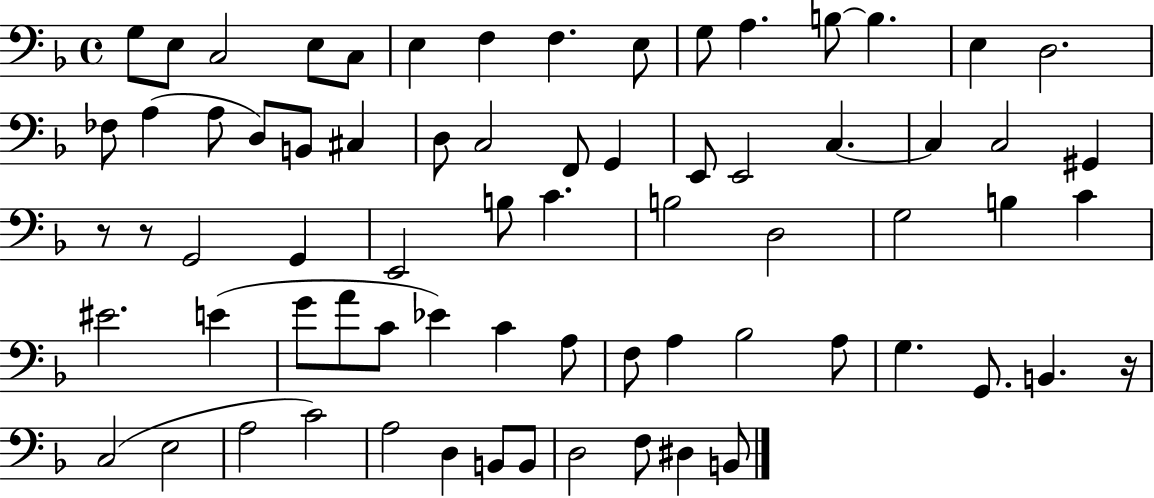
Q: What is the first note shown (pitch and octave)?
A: G3